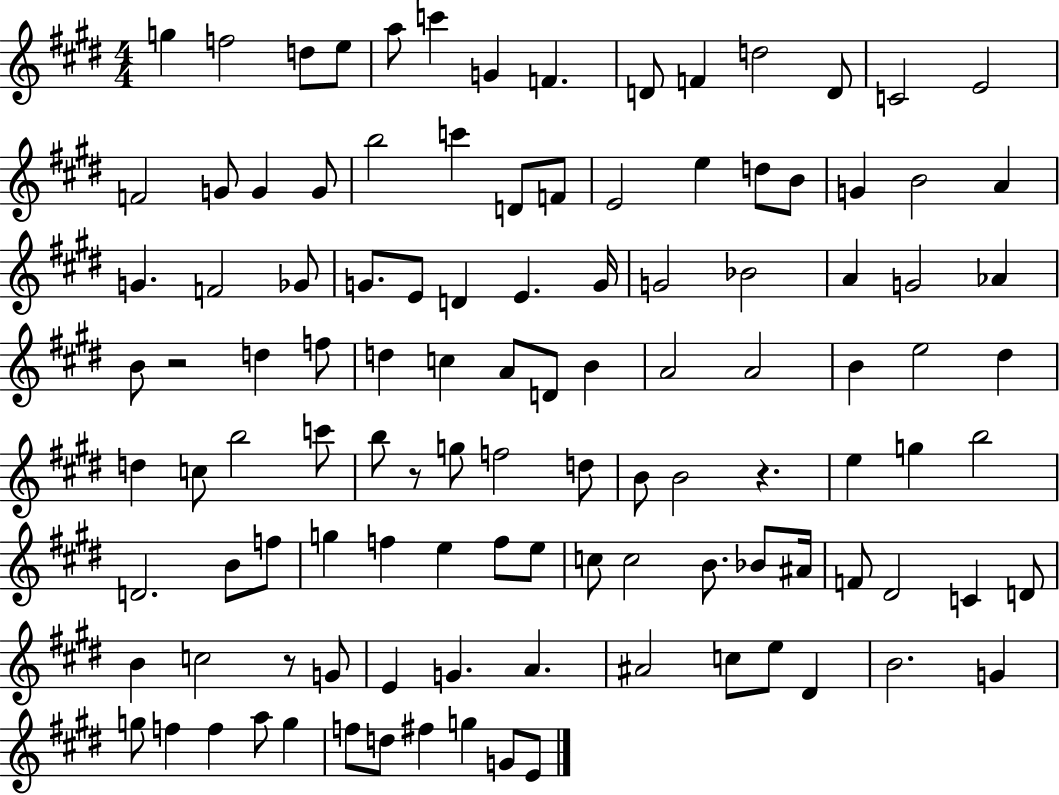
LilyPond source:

{
  \clef treble
  \numericTimeSignature
  \time 4/4
  \key e \major
  g''4 f''2 d''8 e''8 | a''8 c'''4 g'4 f'4. | d'8 f'4 d''2 d'8 | c'2 e'2 | \break f'2 g'8 g'4 g'8 | b''2 c'''4 d'8 f'8 | e'2 e''4 d''8 b'8 | g'4 b'2 a'4 | \break g'4. f'2 ges'8 | g'8. e'8 d'4 e'4. g'16 | g'2 bes'2 | a'4 g'2 aes'4 | \break b'8 r2 d''4 f''8 | d''4 c''4 a'8 d'8 b'4 | a'2 a'2 | b'4 e''2 dis''4 | \break d''4 c''8 b''2 c'''8 | b''8 r8 g''8 f''2 d''8 | b'8 b'2 r4. | e''4 g''4 b''2 | \break d'2. b'8 f''8 | g''4 f''4 e''4 f''8 e''8 | c''8 c''2 b'8. bes'8 ais'16 | f'8 dis'2 c'4 d'8 | \break b'4 c''2 r8 g'8 | e'4 g'4. a'4. | ais'2 c''8 e''8 dis'4 | b'2. g'4 | \break g''8 f''4 f''4 a''8 g''4 | f''8 d''8 fis''4 g''4 g'8 e'8 | \bar "|."
}